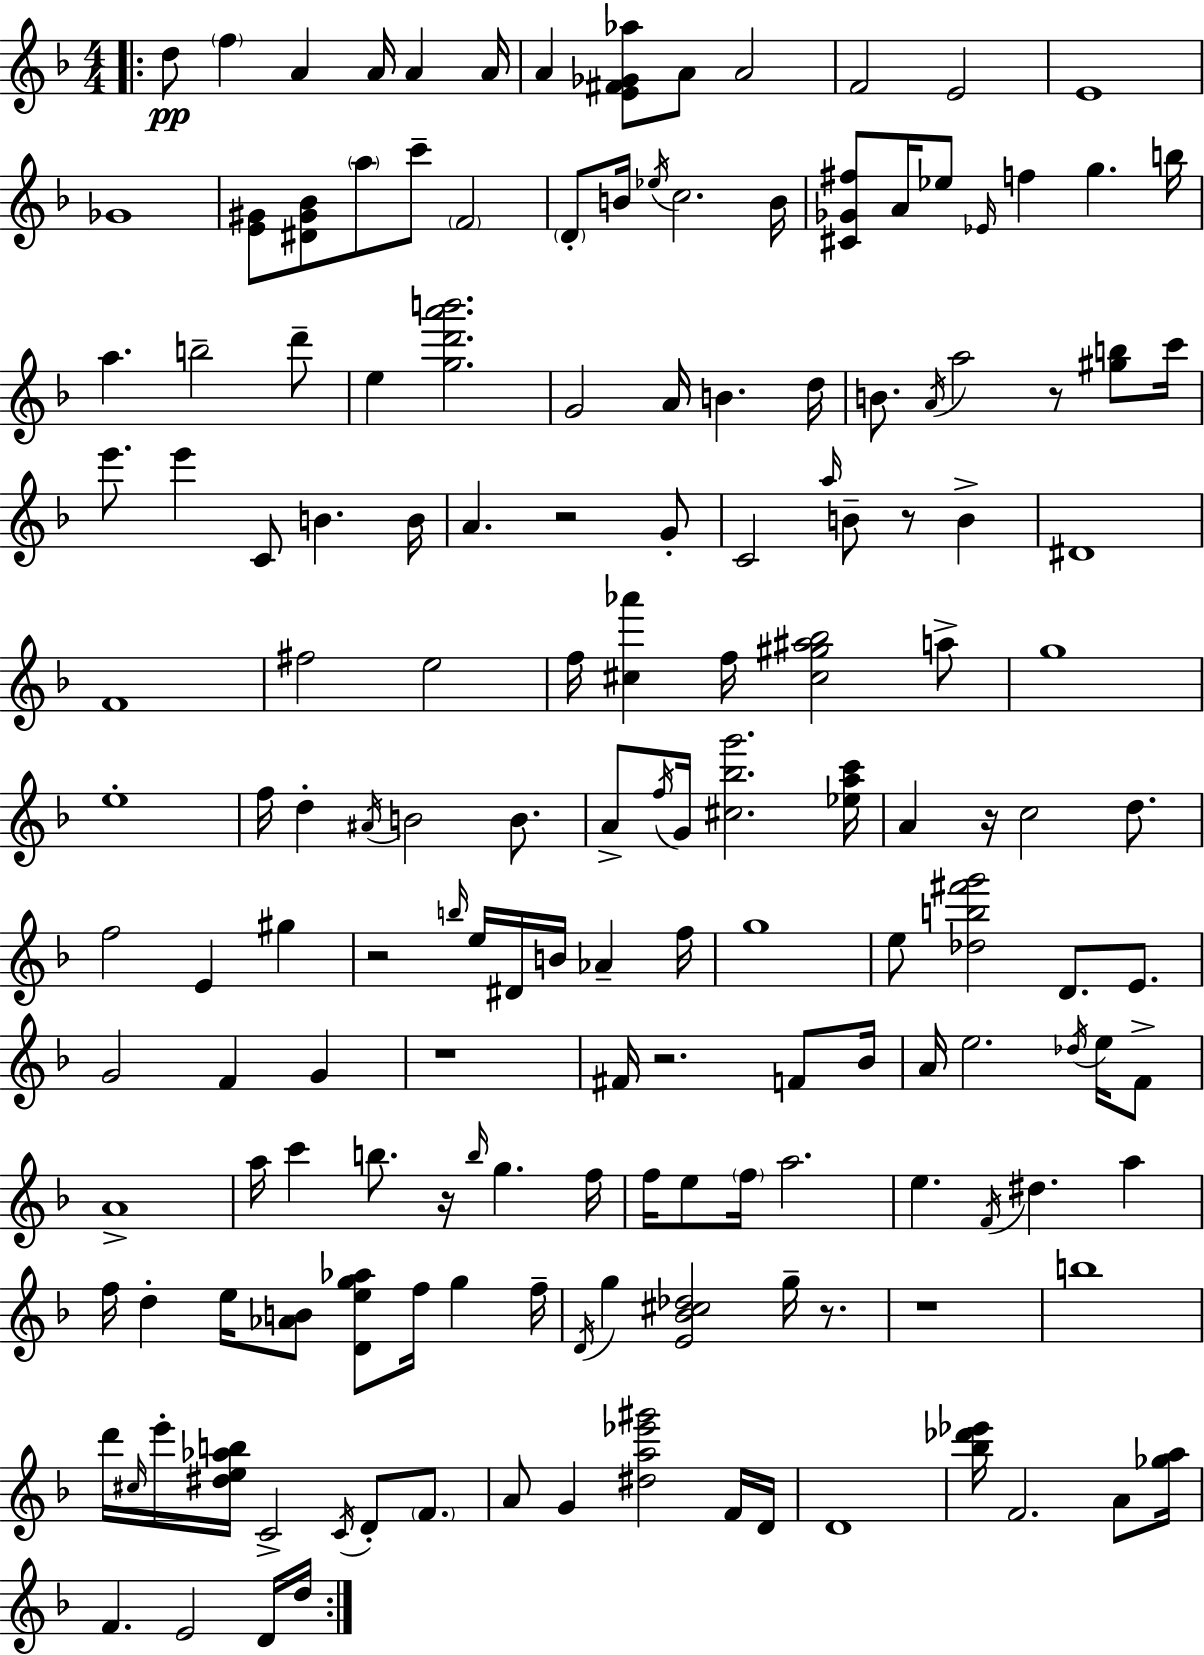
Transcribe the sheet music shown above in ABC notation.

X:1
T:
M:4/4
L:1/8
K:F
|: !pp!d f2 A2 A/2 A2 A/2 | A2 [E^F_G_a] =A =A4 | F4 E4 | E8 |
_G8 | [E^G] [^D^GB] a !tenuto!c' F4 | .D =B/2 {/_e/2} c6 =B/2 | [^C_G^f] A/2 _e {_E/2} =f2 =g3 =b/2 |
a3 !tenuto!=b4 !tenuto!d' | e2 [gd'a'=b']6 | G4 A/2 =B3 d/2 | =B3/2 {/A/2} a4 z [^g=b] c'/2 |
e'3/2 e'2 C =B3 =B/2 | A3 z4 .G | C4 {a/2} !tenuto!=B z !accent!=B2 | ^D8 |
F8 | ^f4 e4 | f/2 [^c_a']2 f/2 [^c^g^ab]4 !accent!=a | g8 |
.e8 | f/2 .d2 {/^A/2} =B4 =B3/2 | !accent!A {/f/2} G/2 [^cbg']6 [_ea=c']/2 | A2 z/2 c4 d3/2 |
f4 E2 ^g2 | z4 {=b/2} e/2 ^D/2 =B/2 !tenuto!_A2 f/2 | g8 | e [_d=b^f'g']4 =D3/2 E3/2 |
G4 F2 G2 | z8 | ^F/2 z6 =F B/2 | A/2 e6 {/_d/2} e/2 !accent!F |
!accent!A8 | a/2 c'2 =b3/2 z/2 {=b/2} g3 f/2 | f/2 e f/2 a6 | e3 {/F/2} ^d3 a2 |
f/2 .d2 e/2 [_A=B] [Deg_a] f/2 g2 !tenuto!f/2 | {/D/2} g2 [EB^c_d]4 !tenuto!g/2 z3/2 | z8 | =b8 |
d'/2 {^c/2} .e'/2 [^de_a=b]/2 !accent!=C4 {/=C/2} .=D F3/2 | A G2 [^da_e'^g']4 F/2 =D/2 | D8 | [b_d'_e']/2 F6 A [_ga]/2 |
F3 E4 D/2 d/2 :|